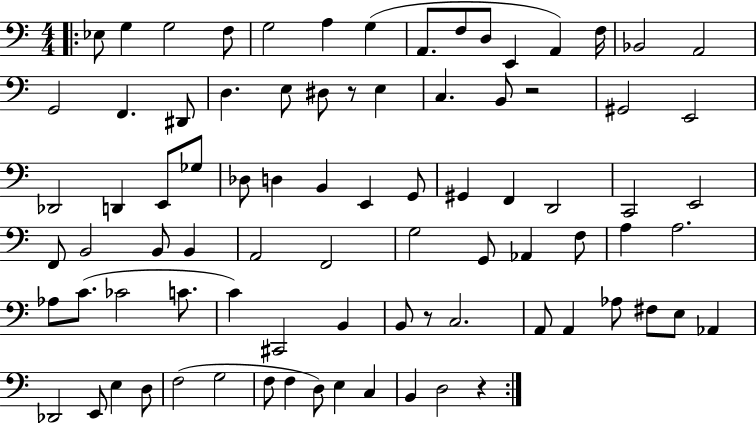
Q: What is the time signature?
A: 4/4